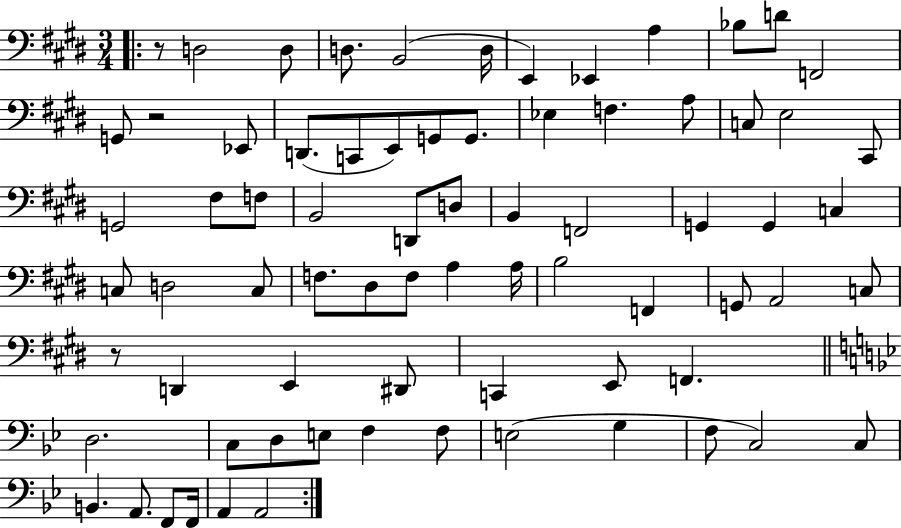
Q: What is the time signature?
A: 3/4